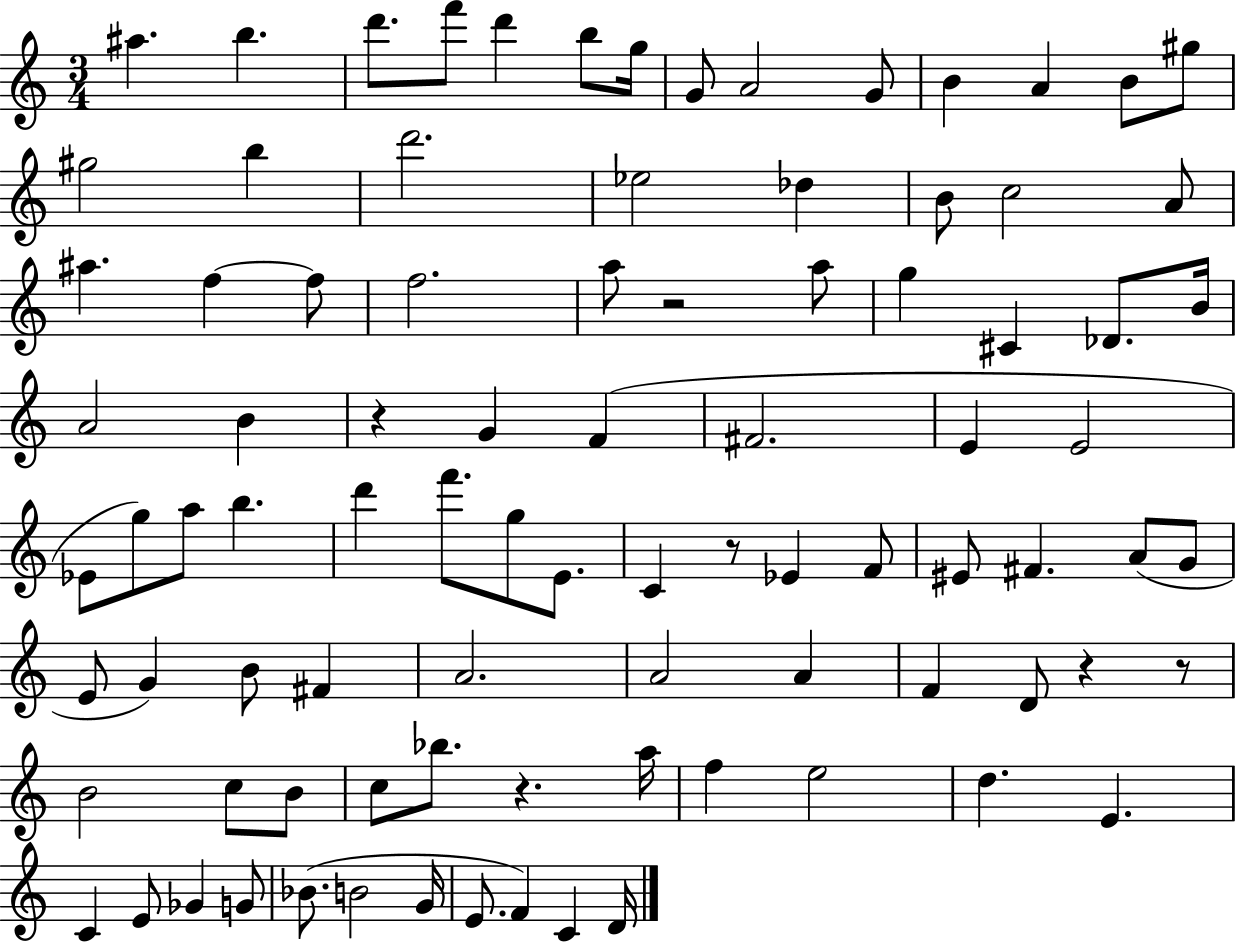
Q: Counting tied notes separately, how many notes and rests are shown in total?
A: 90